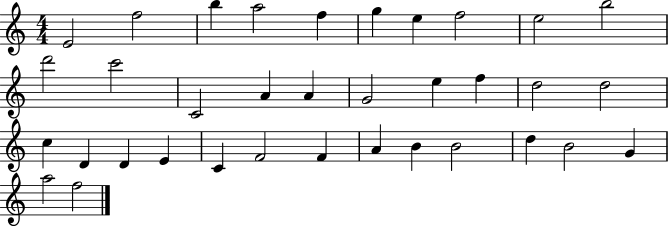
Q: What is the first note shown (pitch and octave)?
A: E4